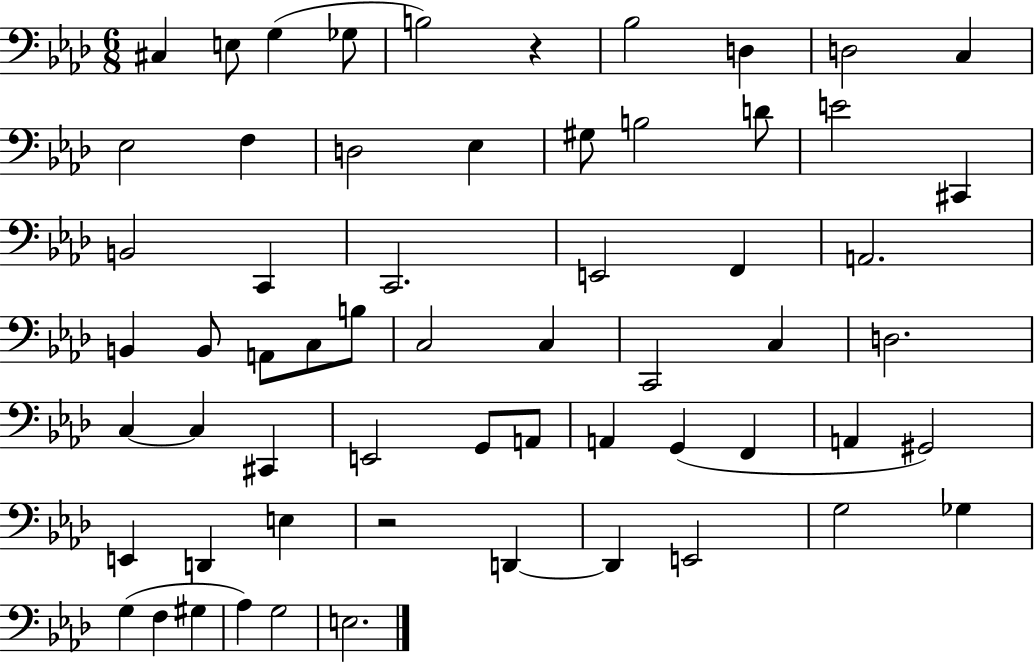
C#3/q E3/e G3/q Gb3/e B3/h R/q Bb3/h D3/q D3/h C3/q Eb3/h F3/q D3/h Eb3/q G#3/e B3/h D4/e E4/h C#2/q B2/h C2/q C2/h. E2/h F2/q A2/h. B2/q B2/e A2/e C3/e B3/e C3/h C3/q C2/h C3/q D3/h. C3/q C3/q C#2/q E2/h G2/e A2/e A2/q G2/q F2/q A2/q G#2/h E2/q D2/q E3/q R/h D2/q D2/q E2/h G3/h Gb3/q G3/q F3/q G#3/q Ab3/q G3/h E3/h.